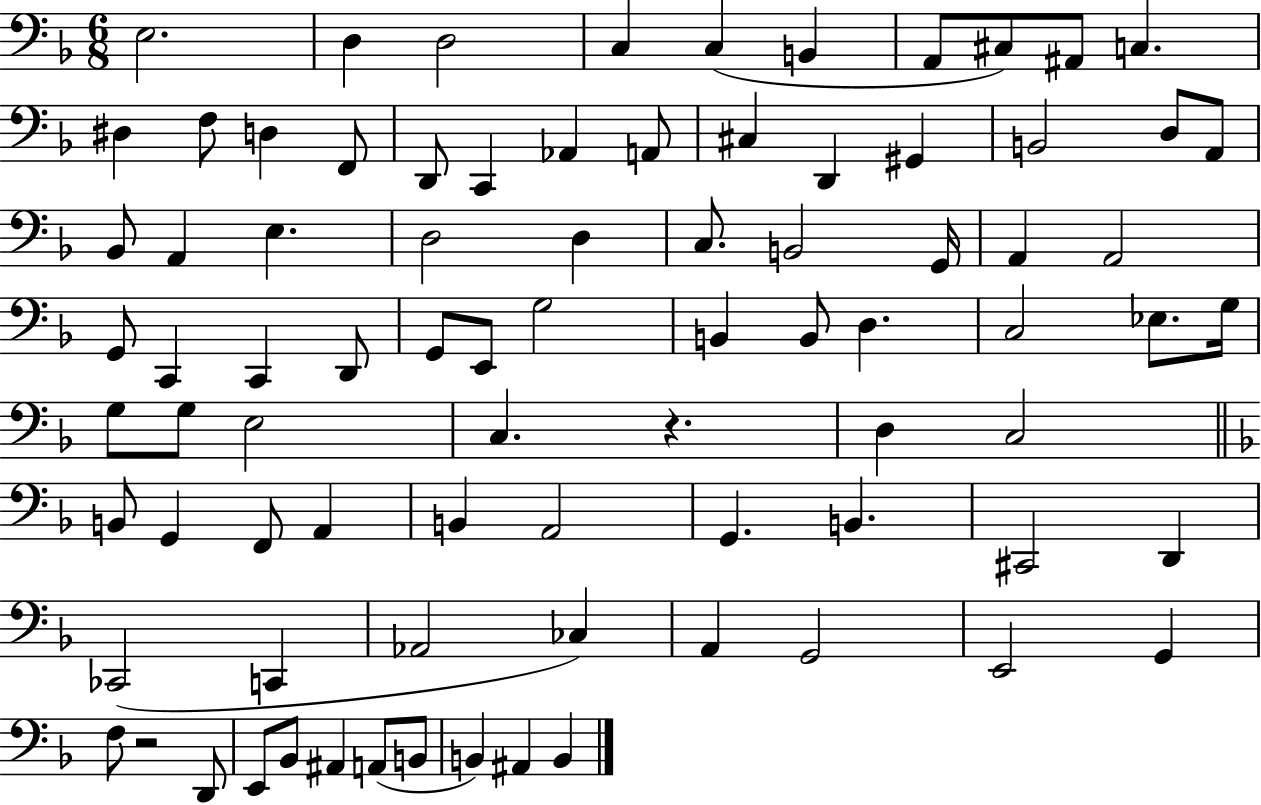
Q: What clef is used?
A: bass